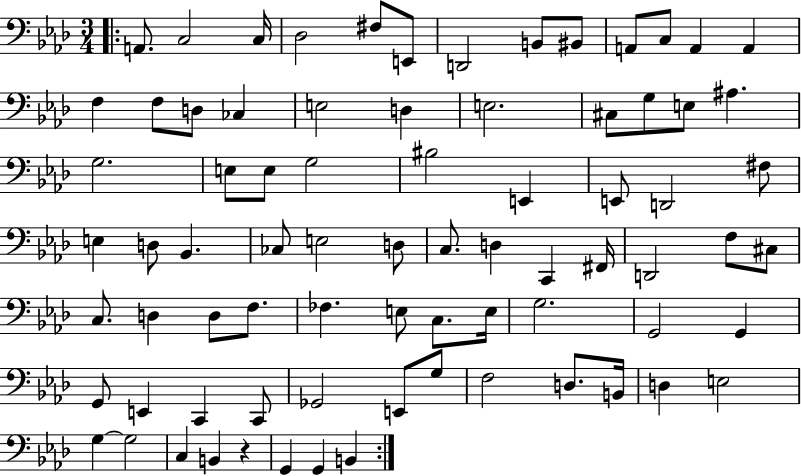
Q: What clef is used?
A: bass